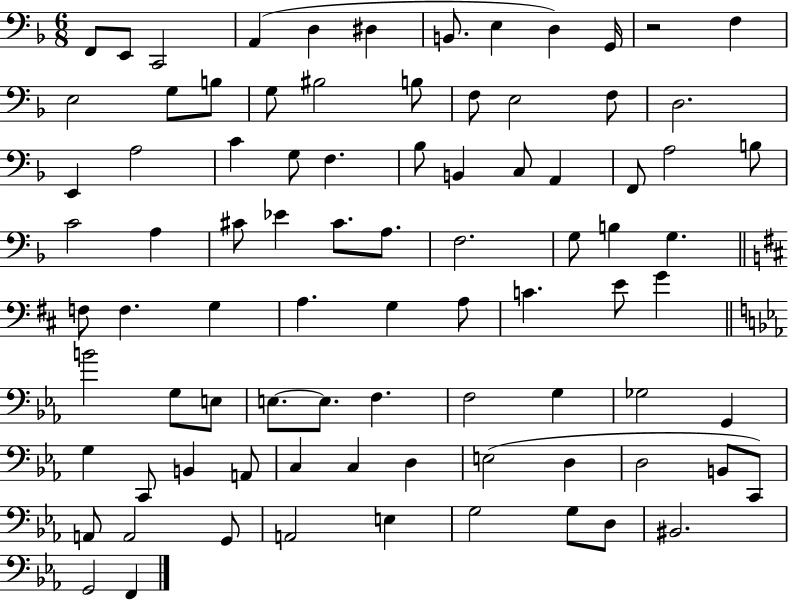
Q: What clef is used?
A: bass